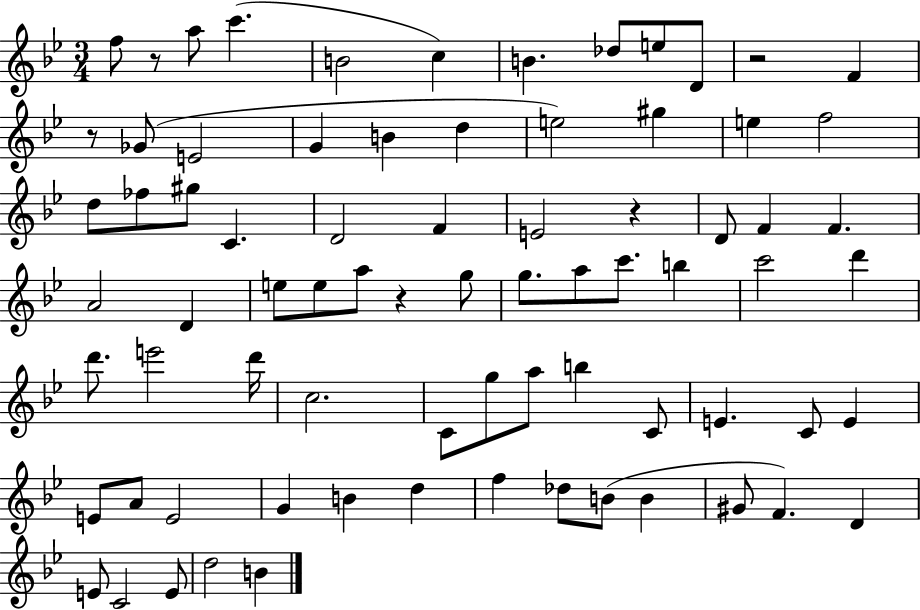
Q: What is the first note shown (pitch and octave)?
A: F5